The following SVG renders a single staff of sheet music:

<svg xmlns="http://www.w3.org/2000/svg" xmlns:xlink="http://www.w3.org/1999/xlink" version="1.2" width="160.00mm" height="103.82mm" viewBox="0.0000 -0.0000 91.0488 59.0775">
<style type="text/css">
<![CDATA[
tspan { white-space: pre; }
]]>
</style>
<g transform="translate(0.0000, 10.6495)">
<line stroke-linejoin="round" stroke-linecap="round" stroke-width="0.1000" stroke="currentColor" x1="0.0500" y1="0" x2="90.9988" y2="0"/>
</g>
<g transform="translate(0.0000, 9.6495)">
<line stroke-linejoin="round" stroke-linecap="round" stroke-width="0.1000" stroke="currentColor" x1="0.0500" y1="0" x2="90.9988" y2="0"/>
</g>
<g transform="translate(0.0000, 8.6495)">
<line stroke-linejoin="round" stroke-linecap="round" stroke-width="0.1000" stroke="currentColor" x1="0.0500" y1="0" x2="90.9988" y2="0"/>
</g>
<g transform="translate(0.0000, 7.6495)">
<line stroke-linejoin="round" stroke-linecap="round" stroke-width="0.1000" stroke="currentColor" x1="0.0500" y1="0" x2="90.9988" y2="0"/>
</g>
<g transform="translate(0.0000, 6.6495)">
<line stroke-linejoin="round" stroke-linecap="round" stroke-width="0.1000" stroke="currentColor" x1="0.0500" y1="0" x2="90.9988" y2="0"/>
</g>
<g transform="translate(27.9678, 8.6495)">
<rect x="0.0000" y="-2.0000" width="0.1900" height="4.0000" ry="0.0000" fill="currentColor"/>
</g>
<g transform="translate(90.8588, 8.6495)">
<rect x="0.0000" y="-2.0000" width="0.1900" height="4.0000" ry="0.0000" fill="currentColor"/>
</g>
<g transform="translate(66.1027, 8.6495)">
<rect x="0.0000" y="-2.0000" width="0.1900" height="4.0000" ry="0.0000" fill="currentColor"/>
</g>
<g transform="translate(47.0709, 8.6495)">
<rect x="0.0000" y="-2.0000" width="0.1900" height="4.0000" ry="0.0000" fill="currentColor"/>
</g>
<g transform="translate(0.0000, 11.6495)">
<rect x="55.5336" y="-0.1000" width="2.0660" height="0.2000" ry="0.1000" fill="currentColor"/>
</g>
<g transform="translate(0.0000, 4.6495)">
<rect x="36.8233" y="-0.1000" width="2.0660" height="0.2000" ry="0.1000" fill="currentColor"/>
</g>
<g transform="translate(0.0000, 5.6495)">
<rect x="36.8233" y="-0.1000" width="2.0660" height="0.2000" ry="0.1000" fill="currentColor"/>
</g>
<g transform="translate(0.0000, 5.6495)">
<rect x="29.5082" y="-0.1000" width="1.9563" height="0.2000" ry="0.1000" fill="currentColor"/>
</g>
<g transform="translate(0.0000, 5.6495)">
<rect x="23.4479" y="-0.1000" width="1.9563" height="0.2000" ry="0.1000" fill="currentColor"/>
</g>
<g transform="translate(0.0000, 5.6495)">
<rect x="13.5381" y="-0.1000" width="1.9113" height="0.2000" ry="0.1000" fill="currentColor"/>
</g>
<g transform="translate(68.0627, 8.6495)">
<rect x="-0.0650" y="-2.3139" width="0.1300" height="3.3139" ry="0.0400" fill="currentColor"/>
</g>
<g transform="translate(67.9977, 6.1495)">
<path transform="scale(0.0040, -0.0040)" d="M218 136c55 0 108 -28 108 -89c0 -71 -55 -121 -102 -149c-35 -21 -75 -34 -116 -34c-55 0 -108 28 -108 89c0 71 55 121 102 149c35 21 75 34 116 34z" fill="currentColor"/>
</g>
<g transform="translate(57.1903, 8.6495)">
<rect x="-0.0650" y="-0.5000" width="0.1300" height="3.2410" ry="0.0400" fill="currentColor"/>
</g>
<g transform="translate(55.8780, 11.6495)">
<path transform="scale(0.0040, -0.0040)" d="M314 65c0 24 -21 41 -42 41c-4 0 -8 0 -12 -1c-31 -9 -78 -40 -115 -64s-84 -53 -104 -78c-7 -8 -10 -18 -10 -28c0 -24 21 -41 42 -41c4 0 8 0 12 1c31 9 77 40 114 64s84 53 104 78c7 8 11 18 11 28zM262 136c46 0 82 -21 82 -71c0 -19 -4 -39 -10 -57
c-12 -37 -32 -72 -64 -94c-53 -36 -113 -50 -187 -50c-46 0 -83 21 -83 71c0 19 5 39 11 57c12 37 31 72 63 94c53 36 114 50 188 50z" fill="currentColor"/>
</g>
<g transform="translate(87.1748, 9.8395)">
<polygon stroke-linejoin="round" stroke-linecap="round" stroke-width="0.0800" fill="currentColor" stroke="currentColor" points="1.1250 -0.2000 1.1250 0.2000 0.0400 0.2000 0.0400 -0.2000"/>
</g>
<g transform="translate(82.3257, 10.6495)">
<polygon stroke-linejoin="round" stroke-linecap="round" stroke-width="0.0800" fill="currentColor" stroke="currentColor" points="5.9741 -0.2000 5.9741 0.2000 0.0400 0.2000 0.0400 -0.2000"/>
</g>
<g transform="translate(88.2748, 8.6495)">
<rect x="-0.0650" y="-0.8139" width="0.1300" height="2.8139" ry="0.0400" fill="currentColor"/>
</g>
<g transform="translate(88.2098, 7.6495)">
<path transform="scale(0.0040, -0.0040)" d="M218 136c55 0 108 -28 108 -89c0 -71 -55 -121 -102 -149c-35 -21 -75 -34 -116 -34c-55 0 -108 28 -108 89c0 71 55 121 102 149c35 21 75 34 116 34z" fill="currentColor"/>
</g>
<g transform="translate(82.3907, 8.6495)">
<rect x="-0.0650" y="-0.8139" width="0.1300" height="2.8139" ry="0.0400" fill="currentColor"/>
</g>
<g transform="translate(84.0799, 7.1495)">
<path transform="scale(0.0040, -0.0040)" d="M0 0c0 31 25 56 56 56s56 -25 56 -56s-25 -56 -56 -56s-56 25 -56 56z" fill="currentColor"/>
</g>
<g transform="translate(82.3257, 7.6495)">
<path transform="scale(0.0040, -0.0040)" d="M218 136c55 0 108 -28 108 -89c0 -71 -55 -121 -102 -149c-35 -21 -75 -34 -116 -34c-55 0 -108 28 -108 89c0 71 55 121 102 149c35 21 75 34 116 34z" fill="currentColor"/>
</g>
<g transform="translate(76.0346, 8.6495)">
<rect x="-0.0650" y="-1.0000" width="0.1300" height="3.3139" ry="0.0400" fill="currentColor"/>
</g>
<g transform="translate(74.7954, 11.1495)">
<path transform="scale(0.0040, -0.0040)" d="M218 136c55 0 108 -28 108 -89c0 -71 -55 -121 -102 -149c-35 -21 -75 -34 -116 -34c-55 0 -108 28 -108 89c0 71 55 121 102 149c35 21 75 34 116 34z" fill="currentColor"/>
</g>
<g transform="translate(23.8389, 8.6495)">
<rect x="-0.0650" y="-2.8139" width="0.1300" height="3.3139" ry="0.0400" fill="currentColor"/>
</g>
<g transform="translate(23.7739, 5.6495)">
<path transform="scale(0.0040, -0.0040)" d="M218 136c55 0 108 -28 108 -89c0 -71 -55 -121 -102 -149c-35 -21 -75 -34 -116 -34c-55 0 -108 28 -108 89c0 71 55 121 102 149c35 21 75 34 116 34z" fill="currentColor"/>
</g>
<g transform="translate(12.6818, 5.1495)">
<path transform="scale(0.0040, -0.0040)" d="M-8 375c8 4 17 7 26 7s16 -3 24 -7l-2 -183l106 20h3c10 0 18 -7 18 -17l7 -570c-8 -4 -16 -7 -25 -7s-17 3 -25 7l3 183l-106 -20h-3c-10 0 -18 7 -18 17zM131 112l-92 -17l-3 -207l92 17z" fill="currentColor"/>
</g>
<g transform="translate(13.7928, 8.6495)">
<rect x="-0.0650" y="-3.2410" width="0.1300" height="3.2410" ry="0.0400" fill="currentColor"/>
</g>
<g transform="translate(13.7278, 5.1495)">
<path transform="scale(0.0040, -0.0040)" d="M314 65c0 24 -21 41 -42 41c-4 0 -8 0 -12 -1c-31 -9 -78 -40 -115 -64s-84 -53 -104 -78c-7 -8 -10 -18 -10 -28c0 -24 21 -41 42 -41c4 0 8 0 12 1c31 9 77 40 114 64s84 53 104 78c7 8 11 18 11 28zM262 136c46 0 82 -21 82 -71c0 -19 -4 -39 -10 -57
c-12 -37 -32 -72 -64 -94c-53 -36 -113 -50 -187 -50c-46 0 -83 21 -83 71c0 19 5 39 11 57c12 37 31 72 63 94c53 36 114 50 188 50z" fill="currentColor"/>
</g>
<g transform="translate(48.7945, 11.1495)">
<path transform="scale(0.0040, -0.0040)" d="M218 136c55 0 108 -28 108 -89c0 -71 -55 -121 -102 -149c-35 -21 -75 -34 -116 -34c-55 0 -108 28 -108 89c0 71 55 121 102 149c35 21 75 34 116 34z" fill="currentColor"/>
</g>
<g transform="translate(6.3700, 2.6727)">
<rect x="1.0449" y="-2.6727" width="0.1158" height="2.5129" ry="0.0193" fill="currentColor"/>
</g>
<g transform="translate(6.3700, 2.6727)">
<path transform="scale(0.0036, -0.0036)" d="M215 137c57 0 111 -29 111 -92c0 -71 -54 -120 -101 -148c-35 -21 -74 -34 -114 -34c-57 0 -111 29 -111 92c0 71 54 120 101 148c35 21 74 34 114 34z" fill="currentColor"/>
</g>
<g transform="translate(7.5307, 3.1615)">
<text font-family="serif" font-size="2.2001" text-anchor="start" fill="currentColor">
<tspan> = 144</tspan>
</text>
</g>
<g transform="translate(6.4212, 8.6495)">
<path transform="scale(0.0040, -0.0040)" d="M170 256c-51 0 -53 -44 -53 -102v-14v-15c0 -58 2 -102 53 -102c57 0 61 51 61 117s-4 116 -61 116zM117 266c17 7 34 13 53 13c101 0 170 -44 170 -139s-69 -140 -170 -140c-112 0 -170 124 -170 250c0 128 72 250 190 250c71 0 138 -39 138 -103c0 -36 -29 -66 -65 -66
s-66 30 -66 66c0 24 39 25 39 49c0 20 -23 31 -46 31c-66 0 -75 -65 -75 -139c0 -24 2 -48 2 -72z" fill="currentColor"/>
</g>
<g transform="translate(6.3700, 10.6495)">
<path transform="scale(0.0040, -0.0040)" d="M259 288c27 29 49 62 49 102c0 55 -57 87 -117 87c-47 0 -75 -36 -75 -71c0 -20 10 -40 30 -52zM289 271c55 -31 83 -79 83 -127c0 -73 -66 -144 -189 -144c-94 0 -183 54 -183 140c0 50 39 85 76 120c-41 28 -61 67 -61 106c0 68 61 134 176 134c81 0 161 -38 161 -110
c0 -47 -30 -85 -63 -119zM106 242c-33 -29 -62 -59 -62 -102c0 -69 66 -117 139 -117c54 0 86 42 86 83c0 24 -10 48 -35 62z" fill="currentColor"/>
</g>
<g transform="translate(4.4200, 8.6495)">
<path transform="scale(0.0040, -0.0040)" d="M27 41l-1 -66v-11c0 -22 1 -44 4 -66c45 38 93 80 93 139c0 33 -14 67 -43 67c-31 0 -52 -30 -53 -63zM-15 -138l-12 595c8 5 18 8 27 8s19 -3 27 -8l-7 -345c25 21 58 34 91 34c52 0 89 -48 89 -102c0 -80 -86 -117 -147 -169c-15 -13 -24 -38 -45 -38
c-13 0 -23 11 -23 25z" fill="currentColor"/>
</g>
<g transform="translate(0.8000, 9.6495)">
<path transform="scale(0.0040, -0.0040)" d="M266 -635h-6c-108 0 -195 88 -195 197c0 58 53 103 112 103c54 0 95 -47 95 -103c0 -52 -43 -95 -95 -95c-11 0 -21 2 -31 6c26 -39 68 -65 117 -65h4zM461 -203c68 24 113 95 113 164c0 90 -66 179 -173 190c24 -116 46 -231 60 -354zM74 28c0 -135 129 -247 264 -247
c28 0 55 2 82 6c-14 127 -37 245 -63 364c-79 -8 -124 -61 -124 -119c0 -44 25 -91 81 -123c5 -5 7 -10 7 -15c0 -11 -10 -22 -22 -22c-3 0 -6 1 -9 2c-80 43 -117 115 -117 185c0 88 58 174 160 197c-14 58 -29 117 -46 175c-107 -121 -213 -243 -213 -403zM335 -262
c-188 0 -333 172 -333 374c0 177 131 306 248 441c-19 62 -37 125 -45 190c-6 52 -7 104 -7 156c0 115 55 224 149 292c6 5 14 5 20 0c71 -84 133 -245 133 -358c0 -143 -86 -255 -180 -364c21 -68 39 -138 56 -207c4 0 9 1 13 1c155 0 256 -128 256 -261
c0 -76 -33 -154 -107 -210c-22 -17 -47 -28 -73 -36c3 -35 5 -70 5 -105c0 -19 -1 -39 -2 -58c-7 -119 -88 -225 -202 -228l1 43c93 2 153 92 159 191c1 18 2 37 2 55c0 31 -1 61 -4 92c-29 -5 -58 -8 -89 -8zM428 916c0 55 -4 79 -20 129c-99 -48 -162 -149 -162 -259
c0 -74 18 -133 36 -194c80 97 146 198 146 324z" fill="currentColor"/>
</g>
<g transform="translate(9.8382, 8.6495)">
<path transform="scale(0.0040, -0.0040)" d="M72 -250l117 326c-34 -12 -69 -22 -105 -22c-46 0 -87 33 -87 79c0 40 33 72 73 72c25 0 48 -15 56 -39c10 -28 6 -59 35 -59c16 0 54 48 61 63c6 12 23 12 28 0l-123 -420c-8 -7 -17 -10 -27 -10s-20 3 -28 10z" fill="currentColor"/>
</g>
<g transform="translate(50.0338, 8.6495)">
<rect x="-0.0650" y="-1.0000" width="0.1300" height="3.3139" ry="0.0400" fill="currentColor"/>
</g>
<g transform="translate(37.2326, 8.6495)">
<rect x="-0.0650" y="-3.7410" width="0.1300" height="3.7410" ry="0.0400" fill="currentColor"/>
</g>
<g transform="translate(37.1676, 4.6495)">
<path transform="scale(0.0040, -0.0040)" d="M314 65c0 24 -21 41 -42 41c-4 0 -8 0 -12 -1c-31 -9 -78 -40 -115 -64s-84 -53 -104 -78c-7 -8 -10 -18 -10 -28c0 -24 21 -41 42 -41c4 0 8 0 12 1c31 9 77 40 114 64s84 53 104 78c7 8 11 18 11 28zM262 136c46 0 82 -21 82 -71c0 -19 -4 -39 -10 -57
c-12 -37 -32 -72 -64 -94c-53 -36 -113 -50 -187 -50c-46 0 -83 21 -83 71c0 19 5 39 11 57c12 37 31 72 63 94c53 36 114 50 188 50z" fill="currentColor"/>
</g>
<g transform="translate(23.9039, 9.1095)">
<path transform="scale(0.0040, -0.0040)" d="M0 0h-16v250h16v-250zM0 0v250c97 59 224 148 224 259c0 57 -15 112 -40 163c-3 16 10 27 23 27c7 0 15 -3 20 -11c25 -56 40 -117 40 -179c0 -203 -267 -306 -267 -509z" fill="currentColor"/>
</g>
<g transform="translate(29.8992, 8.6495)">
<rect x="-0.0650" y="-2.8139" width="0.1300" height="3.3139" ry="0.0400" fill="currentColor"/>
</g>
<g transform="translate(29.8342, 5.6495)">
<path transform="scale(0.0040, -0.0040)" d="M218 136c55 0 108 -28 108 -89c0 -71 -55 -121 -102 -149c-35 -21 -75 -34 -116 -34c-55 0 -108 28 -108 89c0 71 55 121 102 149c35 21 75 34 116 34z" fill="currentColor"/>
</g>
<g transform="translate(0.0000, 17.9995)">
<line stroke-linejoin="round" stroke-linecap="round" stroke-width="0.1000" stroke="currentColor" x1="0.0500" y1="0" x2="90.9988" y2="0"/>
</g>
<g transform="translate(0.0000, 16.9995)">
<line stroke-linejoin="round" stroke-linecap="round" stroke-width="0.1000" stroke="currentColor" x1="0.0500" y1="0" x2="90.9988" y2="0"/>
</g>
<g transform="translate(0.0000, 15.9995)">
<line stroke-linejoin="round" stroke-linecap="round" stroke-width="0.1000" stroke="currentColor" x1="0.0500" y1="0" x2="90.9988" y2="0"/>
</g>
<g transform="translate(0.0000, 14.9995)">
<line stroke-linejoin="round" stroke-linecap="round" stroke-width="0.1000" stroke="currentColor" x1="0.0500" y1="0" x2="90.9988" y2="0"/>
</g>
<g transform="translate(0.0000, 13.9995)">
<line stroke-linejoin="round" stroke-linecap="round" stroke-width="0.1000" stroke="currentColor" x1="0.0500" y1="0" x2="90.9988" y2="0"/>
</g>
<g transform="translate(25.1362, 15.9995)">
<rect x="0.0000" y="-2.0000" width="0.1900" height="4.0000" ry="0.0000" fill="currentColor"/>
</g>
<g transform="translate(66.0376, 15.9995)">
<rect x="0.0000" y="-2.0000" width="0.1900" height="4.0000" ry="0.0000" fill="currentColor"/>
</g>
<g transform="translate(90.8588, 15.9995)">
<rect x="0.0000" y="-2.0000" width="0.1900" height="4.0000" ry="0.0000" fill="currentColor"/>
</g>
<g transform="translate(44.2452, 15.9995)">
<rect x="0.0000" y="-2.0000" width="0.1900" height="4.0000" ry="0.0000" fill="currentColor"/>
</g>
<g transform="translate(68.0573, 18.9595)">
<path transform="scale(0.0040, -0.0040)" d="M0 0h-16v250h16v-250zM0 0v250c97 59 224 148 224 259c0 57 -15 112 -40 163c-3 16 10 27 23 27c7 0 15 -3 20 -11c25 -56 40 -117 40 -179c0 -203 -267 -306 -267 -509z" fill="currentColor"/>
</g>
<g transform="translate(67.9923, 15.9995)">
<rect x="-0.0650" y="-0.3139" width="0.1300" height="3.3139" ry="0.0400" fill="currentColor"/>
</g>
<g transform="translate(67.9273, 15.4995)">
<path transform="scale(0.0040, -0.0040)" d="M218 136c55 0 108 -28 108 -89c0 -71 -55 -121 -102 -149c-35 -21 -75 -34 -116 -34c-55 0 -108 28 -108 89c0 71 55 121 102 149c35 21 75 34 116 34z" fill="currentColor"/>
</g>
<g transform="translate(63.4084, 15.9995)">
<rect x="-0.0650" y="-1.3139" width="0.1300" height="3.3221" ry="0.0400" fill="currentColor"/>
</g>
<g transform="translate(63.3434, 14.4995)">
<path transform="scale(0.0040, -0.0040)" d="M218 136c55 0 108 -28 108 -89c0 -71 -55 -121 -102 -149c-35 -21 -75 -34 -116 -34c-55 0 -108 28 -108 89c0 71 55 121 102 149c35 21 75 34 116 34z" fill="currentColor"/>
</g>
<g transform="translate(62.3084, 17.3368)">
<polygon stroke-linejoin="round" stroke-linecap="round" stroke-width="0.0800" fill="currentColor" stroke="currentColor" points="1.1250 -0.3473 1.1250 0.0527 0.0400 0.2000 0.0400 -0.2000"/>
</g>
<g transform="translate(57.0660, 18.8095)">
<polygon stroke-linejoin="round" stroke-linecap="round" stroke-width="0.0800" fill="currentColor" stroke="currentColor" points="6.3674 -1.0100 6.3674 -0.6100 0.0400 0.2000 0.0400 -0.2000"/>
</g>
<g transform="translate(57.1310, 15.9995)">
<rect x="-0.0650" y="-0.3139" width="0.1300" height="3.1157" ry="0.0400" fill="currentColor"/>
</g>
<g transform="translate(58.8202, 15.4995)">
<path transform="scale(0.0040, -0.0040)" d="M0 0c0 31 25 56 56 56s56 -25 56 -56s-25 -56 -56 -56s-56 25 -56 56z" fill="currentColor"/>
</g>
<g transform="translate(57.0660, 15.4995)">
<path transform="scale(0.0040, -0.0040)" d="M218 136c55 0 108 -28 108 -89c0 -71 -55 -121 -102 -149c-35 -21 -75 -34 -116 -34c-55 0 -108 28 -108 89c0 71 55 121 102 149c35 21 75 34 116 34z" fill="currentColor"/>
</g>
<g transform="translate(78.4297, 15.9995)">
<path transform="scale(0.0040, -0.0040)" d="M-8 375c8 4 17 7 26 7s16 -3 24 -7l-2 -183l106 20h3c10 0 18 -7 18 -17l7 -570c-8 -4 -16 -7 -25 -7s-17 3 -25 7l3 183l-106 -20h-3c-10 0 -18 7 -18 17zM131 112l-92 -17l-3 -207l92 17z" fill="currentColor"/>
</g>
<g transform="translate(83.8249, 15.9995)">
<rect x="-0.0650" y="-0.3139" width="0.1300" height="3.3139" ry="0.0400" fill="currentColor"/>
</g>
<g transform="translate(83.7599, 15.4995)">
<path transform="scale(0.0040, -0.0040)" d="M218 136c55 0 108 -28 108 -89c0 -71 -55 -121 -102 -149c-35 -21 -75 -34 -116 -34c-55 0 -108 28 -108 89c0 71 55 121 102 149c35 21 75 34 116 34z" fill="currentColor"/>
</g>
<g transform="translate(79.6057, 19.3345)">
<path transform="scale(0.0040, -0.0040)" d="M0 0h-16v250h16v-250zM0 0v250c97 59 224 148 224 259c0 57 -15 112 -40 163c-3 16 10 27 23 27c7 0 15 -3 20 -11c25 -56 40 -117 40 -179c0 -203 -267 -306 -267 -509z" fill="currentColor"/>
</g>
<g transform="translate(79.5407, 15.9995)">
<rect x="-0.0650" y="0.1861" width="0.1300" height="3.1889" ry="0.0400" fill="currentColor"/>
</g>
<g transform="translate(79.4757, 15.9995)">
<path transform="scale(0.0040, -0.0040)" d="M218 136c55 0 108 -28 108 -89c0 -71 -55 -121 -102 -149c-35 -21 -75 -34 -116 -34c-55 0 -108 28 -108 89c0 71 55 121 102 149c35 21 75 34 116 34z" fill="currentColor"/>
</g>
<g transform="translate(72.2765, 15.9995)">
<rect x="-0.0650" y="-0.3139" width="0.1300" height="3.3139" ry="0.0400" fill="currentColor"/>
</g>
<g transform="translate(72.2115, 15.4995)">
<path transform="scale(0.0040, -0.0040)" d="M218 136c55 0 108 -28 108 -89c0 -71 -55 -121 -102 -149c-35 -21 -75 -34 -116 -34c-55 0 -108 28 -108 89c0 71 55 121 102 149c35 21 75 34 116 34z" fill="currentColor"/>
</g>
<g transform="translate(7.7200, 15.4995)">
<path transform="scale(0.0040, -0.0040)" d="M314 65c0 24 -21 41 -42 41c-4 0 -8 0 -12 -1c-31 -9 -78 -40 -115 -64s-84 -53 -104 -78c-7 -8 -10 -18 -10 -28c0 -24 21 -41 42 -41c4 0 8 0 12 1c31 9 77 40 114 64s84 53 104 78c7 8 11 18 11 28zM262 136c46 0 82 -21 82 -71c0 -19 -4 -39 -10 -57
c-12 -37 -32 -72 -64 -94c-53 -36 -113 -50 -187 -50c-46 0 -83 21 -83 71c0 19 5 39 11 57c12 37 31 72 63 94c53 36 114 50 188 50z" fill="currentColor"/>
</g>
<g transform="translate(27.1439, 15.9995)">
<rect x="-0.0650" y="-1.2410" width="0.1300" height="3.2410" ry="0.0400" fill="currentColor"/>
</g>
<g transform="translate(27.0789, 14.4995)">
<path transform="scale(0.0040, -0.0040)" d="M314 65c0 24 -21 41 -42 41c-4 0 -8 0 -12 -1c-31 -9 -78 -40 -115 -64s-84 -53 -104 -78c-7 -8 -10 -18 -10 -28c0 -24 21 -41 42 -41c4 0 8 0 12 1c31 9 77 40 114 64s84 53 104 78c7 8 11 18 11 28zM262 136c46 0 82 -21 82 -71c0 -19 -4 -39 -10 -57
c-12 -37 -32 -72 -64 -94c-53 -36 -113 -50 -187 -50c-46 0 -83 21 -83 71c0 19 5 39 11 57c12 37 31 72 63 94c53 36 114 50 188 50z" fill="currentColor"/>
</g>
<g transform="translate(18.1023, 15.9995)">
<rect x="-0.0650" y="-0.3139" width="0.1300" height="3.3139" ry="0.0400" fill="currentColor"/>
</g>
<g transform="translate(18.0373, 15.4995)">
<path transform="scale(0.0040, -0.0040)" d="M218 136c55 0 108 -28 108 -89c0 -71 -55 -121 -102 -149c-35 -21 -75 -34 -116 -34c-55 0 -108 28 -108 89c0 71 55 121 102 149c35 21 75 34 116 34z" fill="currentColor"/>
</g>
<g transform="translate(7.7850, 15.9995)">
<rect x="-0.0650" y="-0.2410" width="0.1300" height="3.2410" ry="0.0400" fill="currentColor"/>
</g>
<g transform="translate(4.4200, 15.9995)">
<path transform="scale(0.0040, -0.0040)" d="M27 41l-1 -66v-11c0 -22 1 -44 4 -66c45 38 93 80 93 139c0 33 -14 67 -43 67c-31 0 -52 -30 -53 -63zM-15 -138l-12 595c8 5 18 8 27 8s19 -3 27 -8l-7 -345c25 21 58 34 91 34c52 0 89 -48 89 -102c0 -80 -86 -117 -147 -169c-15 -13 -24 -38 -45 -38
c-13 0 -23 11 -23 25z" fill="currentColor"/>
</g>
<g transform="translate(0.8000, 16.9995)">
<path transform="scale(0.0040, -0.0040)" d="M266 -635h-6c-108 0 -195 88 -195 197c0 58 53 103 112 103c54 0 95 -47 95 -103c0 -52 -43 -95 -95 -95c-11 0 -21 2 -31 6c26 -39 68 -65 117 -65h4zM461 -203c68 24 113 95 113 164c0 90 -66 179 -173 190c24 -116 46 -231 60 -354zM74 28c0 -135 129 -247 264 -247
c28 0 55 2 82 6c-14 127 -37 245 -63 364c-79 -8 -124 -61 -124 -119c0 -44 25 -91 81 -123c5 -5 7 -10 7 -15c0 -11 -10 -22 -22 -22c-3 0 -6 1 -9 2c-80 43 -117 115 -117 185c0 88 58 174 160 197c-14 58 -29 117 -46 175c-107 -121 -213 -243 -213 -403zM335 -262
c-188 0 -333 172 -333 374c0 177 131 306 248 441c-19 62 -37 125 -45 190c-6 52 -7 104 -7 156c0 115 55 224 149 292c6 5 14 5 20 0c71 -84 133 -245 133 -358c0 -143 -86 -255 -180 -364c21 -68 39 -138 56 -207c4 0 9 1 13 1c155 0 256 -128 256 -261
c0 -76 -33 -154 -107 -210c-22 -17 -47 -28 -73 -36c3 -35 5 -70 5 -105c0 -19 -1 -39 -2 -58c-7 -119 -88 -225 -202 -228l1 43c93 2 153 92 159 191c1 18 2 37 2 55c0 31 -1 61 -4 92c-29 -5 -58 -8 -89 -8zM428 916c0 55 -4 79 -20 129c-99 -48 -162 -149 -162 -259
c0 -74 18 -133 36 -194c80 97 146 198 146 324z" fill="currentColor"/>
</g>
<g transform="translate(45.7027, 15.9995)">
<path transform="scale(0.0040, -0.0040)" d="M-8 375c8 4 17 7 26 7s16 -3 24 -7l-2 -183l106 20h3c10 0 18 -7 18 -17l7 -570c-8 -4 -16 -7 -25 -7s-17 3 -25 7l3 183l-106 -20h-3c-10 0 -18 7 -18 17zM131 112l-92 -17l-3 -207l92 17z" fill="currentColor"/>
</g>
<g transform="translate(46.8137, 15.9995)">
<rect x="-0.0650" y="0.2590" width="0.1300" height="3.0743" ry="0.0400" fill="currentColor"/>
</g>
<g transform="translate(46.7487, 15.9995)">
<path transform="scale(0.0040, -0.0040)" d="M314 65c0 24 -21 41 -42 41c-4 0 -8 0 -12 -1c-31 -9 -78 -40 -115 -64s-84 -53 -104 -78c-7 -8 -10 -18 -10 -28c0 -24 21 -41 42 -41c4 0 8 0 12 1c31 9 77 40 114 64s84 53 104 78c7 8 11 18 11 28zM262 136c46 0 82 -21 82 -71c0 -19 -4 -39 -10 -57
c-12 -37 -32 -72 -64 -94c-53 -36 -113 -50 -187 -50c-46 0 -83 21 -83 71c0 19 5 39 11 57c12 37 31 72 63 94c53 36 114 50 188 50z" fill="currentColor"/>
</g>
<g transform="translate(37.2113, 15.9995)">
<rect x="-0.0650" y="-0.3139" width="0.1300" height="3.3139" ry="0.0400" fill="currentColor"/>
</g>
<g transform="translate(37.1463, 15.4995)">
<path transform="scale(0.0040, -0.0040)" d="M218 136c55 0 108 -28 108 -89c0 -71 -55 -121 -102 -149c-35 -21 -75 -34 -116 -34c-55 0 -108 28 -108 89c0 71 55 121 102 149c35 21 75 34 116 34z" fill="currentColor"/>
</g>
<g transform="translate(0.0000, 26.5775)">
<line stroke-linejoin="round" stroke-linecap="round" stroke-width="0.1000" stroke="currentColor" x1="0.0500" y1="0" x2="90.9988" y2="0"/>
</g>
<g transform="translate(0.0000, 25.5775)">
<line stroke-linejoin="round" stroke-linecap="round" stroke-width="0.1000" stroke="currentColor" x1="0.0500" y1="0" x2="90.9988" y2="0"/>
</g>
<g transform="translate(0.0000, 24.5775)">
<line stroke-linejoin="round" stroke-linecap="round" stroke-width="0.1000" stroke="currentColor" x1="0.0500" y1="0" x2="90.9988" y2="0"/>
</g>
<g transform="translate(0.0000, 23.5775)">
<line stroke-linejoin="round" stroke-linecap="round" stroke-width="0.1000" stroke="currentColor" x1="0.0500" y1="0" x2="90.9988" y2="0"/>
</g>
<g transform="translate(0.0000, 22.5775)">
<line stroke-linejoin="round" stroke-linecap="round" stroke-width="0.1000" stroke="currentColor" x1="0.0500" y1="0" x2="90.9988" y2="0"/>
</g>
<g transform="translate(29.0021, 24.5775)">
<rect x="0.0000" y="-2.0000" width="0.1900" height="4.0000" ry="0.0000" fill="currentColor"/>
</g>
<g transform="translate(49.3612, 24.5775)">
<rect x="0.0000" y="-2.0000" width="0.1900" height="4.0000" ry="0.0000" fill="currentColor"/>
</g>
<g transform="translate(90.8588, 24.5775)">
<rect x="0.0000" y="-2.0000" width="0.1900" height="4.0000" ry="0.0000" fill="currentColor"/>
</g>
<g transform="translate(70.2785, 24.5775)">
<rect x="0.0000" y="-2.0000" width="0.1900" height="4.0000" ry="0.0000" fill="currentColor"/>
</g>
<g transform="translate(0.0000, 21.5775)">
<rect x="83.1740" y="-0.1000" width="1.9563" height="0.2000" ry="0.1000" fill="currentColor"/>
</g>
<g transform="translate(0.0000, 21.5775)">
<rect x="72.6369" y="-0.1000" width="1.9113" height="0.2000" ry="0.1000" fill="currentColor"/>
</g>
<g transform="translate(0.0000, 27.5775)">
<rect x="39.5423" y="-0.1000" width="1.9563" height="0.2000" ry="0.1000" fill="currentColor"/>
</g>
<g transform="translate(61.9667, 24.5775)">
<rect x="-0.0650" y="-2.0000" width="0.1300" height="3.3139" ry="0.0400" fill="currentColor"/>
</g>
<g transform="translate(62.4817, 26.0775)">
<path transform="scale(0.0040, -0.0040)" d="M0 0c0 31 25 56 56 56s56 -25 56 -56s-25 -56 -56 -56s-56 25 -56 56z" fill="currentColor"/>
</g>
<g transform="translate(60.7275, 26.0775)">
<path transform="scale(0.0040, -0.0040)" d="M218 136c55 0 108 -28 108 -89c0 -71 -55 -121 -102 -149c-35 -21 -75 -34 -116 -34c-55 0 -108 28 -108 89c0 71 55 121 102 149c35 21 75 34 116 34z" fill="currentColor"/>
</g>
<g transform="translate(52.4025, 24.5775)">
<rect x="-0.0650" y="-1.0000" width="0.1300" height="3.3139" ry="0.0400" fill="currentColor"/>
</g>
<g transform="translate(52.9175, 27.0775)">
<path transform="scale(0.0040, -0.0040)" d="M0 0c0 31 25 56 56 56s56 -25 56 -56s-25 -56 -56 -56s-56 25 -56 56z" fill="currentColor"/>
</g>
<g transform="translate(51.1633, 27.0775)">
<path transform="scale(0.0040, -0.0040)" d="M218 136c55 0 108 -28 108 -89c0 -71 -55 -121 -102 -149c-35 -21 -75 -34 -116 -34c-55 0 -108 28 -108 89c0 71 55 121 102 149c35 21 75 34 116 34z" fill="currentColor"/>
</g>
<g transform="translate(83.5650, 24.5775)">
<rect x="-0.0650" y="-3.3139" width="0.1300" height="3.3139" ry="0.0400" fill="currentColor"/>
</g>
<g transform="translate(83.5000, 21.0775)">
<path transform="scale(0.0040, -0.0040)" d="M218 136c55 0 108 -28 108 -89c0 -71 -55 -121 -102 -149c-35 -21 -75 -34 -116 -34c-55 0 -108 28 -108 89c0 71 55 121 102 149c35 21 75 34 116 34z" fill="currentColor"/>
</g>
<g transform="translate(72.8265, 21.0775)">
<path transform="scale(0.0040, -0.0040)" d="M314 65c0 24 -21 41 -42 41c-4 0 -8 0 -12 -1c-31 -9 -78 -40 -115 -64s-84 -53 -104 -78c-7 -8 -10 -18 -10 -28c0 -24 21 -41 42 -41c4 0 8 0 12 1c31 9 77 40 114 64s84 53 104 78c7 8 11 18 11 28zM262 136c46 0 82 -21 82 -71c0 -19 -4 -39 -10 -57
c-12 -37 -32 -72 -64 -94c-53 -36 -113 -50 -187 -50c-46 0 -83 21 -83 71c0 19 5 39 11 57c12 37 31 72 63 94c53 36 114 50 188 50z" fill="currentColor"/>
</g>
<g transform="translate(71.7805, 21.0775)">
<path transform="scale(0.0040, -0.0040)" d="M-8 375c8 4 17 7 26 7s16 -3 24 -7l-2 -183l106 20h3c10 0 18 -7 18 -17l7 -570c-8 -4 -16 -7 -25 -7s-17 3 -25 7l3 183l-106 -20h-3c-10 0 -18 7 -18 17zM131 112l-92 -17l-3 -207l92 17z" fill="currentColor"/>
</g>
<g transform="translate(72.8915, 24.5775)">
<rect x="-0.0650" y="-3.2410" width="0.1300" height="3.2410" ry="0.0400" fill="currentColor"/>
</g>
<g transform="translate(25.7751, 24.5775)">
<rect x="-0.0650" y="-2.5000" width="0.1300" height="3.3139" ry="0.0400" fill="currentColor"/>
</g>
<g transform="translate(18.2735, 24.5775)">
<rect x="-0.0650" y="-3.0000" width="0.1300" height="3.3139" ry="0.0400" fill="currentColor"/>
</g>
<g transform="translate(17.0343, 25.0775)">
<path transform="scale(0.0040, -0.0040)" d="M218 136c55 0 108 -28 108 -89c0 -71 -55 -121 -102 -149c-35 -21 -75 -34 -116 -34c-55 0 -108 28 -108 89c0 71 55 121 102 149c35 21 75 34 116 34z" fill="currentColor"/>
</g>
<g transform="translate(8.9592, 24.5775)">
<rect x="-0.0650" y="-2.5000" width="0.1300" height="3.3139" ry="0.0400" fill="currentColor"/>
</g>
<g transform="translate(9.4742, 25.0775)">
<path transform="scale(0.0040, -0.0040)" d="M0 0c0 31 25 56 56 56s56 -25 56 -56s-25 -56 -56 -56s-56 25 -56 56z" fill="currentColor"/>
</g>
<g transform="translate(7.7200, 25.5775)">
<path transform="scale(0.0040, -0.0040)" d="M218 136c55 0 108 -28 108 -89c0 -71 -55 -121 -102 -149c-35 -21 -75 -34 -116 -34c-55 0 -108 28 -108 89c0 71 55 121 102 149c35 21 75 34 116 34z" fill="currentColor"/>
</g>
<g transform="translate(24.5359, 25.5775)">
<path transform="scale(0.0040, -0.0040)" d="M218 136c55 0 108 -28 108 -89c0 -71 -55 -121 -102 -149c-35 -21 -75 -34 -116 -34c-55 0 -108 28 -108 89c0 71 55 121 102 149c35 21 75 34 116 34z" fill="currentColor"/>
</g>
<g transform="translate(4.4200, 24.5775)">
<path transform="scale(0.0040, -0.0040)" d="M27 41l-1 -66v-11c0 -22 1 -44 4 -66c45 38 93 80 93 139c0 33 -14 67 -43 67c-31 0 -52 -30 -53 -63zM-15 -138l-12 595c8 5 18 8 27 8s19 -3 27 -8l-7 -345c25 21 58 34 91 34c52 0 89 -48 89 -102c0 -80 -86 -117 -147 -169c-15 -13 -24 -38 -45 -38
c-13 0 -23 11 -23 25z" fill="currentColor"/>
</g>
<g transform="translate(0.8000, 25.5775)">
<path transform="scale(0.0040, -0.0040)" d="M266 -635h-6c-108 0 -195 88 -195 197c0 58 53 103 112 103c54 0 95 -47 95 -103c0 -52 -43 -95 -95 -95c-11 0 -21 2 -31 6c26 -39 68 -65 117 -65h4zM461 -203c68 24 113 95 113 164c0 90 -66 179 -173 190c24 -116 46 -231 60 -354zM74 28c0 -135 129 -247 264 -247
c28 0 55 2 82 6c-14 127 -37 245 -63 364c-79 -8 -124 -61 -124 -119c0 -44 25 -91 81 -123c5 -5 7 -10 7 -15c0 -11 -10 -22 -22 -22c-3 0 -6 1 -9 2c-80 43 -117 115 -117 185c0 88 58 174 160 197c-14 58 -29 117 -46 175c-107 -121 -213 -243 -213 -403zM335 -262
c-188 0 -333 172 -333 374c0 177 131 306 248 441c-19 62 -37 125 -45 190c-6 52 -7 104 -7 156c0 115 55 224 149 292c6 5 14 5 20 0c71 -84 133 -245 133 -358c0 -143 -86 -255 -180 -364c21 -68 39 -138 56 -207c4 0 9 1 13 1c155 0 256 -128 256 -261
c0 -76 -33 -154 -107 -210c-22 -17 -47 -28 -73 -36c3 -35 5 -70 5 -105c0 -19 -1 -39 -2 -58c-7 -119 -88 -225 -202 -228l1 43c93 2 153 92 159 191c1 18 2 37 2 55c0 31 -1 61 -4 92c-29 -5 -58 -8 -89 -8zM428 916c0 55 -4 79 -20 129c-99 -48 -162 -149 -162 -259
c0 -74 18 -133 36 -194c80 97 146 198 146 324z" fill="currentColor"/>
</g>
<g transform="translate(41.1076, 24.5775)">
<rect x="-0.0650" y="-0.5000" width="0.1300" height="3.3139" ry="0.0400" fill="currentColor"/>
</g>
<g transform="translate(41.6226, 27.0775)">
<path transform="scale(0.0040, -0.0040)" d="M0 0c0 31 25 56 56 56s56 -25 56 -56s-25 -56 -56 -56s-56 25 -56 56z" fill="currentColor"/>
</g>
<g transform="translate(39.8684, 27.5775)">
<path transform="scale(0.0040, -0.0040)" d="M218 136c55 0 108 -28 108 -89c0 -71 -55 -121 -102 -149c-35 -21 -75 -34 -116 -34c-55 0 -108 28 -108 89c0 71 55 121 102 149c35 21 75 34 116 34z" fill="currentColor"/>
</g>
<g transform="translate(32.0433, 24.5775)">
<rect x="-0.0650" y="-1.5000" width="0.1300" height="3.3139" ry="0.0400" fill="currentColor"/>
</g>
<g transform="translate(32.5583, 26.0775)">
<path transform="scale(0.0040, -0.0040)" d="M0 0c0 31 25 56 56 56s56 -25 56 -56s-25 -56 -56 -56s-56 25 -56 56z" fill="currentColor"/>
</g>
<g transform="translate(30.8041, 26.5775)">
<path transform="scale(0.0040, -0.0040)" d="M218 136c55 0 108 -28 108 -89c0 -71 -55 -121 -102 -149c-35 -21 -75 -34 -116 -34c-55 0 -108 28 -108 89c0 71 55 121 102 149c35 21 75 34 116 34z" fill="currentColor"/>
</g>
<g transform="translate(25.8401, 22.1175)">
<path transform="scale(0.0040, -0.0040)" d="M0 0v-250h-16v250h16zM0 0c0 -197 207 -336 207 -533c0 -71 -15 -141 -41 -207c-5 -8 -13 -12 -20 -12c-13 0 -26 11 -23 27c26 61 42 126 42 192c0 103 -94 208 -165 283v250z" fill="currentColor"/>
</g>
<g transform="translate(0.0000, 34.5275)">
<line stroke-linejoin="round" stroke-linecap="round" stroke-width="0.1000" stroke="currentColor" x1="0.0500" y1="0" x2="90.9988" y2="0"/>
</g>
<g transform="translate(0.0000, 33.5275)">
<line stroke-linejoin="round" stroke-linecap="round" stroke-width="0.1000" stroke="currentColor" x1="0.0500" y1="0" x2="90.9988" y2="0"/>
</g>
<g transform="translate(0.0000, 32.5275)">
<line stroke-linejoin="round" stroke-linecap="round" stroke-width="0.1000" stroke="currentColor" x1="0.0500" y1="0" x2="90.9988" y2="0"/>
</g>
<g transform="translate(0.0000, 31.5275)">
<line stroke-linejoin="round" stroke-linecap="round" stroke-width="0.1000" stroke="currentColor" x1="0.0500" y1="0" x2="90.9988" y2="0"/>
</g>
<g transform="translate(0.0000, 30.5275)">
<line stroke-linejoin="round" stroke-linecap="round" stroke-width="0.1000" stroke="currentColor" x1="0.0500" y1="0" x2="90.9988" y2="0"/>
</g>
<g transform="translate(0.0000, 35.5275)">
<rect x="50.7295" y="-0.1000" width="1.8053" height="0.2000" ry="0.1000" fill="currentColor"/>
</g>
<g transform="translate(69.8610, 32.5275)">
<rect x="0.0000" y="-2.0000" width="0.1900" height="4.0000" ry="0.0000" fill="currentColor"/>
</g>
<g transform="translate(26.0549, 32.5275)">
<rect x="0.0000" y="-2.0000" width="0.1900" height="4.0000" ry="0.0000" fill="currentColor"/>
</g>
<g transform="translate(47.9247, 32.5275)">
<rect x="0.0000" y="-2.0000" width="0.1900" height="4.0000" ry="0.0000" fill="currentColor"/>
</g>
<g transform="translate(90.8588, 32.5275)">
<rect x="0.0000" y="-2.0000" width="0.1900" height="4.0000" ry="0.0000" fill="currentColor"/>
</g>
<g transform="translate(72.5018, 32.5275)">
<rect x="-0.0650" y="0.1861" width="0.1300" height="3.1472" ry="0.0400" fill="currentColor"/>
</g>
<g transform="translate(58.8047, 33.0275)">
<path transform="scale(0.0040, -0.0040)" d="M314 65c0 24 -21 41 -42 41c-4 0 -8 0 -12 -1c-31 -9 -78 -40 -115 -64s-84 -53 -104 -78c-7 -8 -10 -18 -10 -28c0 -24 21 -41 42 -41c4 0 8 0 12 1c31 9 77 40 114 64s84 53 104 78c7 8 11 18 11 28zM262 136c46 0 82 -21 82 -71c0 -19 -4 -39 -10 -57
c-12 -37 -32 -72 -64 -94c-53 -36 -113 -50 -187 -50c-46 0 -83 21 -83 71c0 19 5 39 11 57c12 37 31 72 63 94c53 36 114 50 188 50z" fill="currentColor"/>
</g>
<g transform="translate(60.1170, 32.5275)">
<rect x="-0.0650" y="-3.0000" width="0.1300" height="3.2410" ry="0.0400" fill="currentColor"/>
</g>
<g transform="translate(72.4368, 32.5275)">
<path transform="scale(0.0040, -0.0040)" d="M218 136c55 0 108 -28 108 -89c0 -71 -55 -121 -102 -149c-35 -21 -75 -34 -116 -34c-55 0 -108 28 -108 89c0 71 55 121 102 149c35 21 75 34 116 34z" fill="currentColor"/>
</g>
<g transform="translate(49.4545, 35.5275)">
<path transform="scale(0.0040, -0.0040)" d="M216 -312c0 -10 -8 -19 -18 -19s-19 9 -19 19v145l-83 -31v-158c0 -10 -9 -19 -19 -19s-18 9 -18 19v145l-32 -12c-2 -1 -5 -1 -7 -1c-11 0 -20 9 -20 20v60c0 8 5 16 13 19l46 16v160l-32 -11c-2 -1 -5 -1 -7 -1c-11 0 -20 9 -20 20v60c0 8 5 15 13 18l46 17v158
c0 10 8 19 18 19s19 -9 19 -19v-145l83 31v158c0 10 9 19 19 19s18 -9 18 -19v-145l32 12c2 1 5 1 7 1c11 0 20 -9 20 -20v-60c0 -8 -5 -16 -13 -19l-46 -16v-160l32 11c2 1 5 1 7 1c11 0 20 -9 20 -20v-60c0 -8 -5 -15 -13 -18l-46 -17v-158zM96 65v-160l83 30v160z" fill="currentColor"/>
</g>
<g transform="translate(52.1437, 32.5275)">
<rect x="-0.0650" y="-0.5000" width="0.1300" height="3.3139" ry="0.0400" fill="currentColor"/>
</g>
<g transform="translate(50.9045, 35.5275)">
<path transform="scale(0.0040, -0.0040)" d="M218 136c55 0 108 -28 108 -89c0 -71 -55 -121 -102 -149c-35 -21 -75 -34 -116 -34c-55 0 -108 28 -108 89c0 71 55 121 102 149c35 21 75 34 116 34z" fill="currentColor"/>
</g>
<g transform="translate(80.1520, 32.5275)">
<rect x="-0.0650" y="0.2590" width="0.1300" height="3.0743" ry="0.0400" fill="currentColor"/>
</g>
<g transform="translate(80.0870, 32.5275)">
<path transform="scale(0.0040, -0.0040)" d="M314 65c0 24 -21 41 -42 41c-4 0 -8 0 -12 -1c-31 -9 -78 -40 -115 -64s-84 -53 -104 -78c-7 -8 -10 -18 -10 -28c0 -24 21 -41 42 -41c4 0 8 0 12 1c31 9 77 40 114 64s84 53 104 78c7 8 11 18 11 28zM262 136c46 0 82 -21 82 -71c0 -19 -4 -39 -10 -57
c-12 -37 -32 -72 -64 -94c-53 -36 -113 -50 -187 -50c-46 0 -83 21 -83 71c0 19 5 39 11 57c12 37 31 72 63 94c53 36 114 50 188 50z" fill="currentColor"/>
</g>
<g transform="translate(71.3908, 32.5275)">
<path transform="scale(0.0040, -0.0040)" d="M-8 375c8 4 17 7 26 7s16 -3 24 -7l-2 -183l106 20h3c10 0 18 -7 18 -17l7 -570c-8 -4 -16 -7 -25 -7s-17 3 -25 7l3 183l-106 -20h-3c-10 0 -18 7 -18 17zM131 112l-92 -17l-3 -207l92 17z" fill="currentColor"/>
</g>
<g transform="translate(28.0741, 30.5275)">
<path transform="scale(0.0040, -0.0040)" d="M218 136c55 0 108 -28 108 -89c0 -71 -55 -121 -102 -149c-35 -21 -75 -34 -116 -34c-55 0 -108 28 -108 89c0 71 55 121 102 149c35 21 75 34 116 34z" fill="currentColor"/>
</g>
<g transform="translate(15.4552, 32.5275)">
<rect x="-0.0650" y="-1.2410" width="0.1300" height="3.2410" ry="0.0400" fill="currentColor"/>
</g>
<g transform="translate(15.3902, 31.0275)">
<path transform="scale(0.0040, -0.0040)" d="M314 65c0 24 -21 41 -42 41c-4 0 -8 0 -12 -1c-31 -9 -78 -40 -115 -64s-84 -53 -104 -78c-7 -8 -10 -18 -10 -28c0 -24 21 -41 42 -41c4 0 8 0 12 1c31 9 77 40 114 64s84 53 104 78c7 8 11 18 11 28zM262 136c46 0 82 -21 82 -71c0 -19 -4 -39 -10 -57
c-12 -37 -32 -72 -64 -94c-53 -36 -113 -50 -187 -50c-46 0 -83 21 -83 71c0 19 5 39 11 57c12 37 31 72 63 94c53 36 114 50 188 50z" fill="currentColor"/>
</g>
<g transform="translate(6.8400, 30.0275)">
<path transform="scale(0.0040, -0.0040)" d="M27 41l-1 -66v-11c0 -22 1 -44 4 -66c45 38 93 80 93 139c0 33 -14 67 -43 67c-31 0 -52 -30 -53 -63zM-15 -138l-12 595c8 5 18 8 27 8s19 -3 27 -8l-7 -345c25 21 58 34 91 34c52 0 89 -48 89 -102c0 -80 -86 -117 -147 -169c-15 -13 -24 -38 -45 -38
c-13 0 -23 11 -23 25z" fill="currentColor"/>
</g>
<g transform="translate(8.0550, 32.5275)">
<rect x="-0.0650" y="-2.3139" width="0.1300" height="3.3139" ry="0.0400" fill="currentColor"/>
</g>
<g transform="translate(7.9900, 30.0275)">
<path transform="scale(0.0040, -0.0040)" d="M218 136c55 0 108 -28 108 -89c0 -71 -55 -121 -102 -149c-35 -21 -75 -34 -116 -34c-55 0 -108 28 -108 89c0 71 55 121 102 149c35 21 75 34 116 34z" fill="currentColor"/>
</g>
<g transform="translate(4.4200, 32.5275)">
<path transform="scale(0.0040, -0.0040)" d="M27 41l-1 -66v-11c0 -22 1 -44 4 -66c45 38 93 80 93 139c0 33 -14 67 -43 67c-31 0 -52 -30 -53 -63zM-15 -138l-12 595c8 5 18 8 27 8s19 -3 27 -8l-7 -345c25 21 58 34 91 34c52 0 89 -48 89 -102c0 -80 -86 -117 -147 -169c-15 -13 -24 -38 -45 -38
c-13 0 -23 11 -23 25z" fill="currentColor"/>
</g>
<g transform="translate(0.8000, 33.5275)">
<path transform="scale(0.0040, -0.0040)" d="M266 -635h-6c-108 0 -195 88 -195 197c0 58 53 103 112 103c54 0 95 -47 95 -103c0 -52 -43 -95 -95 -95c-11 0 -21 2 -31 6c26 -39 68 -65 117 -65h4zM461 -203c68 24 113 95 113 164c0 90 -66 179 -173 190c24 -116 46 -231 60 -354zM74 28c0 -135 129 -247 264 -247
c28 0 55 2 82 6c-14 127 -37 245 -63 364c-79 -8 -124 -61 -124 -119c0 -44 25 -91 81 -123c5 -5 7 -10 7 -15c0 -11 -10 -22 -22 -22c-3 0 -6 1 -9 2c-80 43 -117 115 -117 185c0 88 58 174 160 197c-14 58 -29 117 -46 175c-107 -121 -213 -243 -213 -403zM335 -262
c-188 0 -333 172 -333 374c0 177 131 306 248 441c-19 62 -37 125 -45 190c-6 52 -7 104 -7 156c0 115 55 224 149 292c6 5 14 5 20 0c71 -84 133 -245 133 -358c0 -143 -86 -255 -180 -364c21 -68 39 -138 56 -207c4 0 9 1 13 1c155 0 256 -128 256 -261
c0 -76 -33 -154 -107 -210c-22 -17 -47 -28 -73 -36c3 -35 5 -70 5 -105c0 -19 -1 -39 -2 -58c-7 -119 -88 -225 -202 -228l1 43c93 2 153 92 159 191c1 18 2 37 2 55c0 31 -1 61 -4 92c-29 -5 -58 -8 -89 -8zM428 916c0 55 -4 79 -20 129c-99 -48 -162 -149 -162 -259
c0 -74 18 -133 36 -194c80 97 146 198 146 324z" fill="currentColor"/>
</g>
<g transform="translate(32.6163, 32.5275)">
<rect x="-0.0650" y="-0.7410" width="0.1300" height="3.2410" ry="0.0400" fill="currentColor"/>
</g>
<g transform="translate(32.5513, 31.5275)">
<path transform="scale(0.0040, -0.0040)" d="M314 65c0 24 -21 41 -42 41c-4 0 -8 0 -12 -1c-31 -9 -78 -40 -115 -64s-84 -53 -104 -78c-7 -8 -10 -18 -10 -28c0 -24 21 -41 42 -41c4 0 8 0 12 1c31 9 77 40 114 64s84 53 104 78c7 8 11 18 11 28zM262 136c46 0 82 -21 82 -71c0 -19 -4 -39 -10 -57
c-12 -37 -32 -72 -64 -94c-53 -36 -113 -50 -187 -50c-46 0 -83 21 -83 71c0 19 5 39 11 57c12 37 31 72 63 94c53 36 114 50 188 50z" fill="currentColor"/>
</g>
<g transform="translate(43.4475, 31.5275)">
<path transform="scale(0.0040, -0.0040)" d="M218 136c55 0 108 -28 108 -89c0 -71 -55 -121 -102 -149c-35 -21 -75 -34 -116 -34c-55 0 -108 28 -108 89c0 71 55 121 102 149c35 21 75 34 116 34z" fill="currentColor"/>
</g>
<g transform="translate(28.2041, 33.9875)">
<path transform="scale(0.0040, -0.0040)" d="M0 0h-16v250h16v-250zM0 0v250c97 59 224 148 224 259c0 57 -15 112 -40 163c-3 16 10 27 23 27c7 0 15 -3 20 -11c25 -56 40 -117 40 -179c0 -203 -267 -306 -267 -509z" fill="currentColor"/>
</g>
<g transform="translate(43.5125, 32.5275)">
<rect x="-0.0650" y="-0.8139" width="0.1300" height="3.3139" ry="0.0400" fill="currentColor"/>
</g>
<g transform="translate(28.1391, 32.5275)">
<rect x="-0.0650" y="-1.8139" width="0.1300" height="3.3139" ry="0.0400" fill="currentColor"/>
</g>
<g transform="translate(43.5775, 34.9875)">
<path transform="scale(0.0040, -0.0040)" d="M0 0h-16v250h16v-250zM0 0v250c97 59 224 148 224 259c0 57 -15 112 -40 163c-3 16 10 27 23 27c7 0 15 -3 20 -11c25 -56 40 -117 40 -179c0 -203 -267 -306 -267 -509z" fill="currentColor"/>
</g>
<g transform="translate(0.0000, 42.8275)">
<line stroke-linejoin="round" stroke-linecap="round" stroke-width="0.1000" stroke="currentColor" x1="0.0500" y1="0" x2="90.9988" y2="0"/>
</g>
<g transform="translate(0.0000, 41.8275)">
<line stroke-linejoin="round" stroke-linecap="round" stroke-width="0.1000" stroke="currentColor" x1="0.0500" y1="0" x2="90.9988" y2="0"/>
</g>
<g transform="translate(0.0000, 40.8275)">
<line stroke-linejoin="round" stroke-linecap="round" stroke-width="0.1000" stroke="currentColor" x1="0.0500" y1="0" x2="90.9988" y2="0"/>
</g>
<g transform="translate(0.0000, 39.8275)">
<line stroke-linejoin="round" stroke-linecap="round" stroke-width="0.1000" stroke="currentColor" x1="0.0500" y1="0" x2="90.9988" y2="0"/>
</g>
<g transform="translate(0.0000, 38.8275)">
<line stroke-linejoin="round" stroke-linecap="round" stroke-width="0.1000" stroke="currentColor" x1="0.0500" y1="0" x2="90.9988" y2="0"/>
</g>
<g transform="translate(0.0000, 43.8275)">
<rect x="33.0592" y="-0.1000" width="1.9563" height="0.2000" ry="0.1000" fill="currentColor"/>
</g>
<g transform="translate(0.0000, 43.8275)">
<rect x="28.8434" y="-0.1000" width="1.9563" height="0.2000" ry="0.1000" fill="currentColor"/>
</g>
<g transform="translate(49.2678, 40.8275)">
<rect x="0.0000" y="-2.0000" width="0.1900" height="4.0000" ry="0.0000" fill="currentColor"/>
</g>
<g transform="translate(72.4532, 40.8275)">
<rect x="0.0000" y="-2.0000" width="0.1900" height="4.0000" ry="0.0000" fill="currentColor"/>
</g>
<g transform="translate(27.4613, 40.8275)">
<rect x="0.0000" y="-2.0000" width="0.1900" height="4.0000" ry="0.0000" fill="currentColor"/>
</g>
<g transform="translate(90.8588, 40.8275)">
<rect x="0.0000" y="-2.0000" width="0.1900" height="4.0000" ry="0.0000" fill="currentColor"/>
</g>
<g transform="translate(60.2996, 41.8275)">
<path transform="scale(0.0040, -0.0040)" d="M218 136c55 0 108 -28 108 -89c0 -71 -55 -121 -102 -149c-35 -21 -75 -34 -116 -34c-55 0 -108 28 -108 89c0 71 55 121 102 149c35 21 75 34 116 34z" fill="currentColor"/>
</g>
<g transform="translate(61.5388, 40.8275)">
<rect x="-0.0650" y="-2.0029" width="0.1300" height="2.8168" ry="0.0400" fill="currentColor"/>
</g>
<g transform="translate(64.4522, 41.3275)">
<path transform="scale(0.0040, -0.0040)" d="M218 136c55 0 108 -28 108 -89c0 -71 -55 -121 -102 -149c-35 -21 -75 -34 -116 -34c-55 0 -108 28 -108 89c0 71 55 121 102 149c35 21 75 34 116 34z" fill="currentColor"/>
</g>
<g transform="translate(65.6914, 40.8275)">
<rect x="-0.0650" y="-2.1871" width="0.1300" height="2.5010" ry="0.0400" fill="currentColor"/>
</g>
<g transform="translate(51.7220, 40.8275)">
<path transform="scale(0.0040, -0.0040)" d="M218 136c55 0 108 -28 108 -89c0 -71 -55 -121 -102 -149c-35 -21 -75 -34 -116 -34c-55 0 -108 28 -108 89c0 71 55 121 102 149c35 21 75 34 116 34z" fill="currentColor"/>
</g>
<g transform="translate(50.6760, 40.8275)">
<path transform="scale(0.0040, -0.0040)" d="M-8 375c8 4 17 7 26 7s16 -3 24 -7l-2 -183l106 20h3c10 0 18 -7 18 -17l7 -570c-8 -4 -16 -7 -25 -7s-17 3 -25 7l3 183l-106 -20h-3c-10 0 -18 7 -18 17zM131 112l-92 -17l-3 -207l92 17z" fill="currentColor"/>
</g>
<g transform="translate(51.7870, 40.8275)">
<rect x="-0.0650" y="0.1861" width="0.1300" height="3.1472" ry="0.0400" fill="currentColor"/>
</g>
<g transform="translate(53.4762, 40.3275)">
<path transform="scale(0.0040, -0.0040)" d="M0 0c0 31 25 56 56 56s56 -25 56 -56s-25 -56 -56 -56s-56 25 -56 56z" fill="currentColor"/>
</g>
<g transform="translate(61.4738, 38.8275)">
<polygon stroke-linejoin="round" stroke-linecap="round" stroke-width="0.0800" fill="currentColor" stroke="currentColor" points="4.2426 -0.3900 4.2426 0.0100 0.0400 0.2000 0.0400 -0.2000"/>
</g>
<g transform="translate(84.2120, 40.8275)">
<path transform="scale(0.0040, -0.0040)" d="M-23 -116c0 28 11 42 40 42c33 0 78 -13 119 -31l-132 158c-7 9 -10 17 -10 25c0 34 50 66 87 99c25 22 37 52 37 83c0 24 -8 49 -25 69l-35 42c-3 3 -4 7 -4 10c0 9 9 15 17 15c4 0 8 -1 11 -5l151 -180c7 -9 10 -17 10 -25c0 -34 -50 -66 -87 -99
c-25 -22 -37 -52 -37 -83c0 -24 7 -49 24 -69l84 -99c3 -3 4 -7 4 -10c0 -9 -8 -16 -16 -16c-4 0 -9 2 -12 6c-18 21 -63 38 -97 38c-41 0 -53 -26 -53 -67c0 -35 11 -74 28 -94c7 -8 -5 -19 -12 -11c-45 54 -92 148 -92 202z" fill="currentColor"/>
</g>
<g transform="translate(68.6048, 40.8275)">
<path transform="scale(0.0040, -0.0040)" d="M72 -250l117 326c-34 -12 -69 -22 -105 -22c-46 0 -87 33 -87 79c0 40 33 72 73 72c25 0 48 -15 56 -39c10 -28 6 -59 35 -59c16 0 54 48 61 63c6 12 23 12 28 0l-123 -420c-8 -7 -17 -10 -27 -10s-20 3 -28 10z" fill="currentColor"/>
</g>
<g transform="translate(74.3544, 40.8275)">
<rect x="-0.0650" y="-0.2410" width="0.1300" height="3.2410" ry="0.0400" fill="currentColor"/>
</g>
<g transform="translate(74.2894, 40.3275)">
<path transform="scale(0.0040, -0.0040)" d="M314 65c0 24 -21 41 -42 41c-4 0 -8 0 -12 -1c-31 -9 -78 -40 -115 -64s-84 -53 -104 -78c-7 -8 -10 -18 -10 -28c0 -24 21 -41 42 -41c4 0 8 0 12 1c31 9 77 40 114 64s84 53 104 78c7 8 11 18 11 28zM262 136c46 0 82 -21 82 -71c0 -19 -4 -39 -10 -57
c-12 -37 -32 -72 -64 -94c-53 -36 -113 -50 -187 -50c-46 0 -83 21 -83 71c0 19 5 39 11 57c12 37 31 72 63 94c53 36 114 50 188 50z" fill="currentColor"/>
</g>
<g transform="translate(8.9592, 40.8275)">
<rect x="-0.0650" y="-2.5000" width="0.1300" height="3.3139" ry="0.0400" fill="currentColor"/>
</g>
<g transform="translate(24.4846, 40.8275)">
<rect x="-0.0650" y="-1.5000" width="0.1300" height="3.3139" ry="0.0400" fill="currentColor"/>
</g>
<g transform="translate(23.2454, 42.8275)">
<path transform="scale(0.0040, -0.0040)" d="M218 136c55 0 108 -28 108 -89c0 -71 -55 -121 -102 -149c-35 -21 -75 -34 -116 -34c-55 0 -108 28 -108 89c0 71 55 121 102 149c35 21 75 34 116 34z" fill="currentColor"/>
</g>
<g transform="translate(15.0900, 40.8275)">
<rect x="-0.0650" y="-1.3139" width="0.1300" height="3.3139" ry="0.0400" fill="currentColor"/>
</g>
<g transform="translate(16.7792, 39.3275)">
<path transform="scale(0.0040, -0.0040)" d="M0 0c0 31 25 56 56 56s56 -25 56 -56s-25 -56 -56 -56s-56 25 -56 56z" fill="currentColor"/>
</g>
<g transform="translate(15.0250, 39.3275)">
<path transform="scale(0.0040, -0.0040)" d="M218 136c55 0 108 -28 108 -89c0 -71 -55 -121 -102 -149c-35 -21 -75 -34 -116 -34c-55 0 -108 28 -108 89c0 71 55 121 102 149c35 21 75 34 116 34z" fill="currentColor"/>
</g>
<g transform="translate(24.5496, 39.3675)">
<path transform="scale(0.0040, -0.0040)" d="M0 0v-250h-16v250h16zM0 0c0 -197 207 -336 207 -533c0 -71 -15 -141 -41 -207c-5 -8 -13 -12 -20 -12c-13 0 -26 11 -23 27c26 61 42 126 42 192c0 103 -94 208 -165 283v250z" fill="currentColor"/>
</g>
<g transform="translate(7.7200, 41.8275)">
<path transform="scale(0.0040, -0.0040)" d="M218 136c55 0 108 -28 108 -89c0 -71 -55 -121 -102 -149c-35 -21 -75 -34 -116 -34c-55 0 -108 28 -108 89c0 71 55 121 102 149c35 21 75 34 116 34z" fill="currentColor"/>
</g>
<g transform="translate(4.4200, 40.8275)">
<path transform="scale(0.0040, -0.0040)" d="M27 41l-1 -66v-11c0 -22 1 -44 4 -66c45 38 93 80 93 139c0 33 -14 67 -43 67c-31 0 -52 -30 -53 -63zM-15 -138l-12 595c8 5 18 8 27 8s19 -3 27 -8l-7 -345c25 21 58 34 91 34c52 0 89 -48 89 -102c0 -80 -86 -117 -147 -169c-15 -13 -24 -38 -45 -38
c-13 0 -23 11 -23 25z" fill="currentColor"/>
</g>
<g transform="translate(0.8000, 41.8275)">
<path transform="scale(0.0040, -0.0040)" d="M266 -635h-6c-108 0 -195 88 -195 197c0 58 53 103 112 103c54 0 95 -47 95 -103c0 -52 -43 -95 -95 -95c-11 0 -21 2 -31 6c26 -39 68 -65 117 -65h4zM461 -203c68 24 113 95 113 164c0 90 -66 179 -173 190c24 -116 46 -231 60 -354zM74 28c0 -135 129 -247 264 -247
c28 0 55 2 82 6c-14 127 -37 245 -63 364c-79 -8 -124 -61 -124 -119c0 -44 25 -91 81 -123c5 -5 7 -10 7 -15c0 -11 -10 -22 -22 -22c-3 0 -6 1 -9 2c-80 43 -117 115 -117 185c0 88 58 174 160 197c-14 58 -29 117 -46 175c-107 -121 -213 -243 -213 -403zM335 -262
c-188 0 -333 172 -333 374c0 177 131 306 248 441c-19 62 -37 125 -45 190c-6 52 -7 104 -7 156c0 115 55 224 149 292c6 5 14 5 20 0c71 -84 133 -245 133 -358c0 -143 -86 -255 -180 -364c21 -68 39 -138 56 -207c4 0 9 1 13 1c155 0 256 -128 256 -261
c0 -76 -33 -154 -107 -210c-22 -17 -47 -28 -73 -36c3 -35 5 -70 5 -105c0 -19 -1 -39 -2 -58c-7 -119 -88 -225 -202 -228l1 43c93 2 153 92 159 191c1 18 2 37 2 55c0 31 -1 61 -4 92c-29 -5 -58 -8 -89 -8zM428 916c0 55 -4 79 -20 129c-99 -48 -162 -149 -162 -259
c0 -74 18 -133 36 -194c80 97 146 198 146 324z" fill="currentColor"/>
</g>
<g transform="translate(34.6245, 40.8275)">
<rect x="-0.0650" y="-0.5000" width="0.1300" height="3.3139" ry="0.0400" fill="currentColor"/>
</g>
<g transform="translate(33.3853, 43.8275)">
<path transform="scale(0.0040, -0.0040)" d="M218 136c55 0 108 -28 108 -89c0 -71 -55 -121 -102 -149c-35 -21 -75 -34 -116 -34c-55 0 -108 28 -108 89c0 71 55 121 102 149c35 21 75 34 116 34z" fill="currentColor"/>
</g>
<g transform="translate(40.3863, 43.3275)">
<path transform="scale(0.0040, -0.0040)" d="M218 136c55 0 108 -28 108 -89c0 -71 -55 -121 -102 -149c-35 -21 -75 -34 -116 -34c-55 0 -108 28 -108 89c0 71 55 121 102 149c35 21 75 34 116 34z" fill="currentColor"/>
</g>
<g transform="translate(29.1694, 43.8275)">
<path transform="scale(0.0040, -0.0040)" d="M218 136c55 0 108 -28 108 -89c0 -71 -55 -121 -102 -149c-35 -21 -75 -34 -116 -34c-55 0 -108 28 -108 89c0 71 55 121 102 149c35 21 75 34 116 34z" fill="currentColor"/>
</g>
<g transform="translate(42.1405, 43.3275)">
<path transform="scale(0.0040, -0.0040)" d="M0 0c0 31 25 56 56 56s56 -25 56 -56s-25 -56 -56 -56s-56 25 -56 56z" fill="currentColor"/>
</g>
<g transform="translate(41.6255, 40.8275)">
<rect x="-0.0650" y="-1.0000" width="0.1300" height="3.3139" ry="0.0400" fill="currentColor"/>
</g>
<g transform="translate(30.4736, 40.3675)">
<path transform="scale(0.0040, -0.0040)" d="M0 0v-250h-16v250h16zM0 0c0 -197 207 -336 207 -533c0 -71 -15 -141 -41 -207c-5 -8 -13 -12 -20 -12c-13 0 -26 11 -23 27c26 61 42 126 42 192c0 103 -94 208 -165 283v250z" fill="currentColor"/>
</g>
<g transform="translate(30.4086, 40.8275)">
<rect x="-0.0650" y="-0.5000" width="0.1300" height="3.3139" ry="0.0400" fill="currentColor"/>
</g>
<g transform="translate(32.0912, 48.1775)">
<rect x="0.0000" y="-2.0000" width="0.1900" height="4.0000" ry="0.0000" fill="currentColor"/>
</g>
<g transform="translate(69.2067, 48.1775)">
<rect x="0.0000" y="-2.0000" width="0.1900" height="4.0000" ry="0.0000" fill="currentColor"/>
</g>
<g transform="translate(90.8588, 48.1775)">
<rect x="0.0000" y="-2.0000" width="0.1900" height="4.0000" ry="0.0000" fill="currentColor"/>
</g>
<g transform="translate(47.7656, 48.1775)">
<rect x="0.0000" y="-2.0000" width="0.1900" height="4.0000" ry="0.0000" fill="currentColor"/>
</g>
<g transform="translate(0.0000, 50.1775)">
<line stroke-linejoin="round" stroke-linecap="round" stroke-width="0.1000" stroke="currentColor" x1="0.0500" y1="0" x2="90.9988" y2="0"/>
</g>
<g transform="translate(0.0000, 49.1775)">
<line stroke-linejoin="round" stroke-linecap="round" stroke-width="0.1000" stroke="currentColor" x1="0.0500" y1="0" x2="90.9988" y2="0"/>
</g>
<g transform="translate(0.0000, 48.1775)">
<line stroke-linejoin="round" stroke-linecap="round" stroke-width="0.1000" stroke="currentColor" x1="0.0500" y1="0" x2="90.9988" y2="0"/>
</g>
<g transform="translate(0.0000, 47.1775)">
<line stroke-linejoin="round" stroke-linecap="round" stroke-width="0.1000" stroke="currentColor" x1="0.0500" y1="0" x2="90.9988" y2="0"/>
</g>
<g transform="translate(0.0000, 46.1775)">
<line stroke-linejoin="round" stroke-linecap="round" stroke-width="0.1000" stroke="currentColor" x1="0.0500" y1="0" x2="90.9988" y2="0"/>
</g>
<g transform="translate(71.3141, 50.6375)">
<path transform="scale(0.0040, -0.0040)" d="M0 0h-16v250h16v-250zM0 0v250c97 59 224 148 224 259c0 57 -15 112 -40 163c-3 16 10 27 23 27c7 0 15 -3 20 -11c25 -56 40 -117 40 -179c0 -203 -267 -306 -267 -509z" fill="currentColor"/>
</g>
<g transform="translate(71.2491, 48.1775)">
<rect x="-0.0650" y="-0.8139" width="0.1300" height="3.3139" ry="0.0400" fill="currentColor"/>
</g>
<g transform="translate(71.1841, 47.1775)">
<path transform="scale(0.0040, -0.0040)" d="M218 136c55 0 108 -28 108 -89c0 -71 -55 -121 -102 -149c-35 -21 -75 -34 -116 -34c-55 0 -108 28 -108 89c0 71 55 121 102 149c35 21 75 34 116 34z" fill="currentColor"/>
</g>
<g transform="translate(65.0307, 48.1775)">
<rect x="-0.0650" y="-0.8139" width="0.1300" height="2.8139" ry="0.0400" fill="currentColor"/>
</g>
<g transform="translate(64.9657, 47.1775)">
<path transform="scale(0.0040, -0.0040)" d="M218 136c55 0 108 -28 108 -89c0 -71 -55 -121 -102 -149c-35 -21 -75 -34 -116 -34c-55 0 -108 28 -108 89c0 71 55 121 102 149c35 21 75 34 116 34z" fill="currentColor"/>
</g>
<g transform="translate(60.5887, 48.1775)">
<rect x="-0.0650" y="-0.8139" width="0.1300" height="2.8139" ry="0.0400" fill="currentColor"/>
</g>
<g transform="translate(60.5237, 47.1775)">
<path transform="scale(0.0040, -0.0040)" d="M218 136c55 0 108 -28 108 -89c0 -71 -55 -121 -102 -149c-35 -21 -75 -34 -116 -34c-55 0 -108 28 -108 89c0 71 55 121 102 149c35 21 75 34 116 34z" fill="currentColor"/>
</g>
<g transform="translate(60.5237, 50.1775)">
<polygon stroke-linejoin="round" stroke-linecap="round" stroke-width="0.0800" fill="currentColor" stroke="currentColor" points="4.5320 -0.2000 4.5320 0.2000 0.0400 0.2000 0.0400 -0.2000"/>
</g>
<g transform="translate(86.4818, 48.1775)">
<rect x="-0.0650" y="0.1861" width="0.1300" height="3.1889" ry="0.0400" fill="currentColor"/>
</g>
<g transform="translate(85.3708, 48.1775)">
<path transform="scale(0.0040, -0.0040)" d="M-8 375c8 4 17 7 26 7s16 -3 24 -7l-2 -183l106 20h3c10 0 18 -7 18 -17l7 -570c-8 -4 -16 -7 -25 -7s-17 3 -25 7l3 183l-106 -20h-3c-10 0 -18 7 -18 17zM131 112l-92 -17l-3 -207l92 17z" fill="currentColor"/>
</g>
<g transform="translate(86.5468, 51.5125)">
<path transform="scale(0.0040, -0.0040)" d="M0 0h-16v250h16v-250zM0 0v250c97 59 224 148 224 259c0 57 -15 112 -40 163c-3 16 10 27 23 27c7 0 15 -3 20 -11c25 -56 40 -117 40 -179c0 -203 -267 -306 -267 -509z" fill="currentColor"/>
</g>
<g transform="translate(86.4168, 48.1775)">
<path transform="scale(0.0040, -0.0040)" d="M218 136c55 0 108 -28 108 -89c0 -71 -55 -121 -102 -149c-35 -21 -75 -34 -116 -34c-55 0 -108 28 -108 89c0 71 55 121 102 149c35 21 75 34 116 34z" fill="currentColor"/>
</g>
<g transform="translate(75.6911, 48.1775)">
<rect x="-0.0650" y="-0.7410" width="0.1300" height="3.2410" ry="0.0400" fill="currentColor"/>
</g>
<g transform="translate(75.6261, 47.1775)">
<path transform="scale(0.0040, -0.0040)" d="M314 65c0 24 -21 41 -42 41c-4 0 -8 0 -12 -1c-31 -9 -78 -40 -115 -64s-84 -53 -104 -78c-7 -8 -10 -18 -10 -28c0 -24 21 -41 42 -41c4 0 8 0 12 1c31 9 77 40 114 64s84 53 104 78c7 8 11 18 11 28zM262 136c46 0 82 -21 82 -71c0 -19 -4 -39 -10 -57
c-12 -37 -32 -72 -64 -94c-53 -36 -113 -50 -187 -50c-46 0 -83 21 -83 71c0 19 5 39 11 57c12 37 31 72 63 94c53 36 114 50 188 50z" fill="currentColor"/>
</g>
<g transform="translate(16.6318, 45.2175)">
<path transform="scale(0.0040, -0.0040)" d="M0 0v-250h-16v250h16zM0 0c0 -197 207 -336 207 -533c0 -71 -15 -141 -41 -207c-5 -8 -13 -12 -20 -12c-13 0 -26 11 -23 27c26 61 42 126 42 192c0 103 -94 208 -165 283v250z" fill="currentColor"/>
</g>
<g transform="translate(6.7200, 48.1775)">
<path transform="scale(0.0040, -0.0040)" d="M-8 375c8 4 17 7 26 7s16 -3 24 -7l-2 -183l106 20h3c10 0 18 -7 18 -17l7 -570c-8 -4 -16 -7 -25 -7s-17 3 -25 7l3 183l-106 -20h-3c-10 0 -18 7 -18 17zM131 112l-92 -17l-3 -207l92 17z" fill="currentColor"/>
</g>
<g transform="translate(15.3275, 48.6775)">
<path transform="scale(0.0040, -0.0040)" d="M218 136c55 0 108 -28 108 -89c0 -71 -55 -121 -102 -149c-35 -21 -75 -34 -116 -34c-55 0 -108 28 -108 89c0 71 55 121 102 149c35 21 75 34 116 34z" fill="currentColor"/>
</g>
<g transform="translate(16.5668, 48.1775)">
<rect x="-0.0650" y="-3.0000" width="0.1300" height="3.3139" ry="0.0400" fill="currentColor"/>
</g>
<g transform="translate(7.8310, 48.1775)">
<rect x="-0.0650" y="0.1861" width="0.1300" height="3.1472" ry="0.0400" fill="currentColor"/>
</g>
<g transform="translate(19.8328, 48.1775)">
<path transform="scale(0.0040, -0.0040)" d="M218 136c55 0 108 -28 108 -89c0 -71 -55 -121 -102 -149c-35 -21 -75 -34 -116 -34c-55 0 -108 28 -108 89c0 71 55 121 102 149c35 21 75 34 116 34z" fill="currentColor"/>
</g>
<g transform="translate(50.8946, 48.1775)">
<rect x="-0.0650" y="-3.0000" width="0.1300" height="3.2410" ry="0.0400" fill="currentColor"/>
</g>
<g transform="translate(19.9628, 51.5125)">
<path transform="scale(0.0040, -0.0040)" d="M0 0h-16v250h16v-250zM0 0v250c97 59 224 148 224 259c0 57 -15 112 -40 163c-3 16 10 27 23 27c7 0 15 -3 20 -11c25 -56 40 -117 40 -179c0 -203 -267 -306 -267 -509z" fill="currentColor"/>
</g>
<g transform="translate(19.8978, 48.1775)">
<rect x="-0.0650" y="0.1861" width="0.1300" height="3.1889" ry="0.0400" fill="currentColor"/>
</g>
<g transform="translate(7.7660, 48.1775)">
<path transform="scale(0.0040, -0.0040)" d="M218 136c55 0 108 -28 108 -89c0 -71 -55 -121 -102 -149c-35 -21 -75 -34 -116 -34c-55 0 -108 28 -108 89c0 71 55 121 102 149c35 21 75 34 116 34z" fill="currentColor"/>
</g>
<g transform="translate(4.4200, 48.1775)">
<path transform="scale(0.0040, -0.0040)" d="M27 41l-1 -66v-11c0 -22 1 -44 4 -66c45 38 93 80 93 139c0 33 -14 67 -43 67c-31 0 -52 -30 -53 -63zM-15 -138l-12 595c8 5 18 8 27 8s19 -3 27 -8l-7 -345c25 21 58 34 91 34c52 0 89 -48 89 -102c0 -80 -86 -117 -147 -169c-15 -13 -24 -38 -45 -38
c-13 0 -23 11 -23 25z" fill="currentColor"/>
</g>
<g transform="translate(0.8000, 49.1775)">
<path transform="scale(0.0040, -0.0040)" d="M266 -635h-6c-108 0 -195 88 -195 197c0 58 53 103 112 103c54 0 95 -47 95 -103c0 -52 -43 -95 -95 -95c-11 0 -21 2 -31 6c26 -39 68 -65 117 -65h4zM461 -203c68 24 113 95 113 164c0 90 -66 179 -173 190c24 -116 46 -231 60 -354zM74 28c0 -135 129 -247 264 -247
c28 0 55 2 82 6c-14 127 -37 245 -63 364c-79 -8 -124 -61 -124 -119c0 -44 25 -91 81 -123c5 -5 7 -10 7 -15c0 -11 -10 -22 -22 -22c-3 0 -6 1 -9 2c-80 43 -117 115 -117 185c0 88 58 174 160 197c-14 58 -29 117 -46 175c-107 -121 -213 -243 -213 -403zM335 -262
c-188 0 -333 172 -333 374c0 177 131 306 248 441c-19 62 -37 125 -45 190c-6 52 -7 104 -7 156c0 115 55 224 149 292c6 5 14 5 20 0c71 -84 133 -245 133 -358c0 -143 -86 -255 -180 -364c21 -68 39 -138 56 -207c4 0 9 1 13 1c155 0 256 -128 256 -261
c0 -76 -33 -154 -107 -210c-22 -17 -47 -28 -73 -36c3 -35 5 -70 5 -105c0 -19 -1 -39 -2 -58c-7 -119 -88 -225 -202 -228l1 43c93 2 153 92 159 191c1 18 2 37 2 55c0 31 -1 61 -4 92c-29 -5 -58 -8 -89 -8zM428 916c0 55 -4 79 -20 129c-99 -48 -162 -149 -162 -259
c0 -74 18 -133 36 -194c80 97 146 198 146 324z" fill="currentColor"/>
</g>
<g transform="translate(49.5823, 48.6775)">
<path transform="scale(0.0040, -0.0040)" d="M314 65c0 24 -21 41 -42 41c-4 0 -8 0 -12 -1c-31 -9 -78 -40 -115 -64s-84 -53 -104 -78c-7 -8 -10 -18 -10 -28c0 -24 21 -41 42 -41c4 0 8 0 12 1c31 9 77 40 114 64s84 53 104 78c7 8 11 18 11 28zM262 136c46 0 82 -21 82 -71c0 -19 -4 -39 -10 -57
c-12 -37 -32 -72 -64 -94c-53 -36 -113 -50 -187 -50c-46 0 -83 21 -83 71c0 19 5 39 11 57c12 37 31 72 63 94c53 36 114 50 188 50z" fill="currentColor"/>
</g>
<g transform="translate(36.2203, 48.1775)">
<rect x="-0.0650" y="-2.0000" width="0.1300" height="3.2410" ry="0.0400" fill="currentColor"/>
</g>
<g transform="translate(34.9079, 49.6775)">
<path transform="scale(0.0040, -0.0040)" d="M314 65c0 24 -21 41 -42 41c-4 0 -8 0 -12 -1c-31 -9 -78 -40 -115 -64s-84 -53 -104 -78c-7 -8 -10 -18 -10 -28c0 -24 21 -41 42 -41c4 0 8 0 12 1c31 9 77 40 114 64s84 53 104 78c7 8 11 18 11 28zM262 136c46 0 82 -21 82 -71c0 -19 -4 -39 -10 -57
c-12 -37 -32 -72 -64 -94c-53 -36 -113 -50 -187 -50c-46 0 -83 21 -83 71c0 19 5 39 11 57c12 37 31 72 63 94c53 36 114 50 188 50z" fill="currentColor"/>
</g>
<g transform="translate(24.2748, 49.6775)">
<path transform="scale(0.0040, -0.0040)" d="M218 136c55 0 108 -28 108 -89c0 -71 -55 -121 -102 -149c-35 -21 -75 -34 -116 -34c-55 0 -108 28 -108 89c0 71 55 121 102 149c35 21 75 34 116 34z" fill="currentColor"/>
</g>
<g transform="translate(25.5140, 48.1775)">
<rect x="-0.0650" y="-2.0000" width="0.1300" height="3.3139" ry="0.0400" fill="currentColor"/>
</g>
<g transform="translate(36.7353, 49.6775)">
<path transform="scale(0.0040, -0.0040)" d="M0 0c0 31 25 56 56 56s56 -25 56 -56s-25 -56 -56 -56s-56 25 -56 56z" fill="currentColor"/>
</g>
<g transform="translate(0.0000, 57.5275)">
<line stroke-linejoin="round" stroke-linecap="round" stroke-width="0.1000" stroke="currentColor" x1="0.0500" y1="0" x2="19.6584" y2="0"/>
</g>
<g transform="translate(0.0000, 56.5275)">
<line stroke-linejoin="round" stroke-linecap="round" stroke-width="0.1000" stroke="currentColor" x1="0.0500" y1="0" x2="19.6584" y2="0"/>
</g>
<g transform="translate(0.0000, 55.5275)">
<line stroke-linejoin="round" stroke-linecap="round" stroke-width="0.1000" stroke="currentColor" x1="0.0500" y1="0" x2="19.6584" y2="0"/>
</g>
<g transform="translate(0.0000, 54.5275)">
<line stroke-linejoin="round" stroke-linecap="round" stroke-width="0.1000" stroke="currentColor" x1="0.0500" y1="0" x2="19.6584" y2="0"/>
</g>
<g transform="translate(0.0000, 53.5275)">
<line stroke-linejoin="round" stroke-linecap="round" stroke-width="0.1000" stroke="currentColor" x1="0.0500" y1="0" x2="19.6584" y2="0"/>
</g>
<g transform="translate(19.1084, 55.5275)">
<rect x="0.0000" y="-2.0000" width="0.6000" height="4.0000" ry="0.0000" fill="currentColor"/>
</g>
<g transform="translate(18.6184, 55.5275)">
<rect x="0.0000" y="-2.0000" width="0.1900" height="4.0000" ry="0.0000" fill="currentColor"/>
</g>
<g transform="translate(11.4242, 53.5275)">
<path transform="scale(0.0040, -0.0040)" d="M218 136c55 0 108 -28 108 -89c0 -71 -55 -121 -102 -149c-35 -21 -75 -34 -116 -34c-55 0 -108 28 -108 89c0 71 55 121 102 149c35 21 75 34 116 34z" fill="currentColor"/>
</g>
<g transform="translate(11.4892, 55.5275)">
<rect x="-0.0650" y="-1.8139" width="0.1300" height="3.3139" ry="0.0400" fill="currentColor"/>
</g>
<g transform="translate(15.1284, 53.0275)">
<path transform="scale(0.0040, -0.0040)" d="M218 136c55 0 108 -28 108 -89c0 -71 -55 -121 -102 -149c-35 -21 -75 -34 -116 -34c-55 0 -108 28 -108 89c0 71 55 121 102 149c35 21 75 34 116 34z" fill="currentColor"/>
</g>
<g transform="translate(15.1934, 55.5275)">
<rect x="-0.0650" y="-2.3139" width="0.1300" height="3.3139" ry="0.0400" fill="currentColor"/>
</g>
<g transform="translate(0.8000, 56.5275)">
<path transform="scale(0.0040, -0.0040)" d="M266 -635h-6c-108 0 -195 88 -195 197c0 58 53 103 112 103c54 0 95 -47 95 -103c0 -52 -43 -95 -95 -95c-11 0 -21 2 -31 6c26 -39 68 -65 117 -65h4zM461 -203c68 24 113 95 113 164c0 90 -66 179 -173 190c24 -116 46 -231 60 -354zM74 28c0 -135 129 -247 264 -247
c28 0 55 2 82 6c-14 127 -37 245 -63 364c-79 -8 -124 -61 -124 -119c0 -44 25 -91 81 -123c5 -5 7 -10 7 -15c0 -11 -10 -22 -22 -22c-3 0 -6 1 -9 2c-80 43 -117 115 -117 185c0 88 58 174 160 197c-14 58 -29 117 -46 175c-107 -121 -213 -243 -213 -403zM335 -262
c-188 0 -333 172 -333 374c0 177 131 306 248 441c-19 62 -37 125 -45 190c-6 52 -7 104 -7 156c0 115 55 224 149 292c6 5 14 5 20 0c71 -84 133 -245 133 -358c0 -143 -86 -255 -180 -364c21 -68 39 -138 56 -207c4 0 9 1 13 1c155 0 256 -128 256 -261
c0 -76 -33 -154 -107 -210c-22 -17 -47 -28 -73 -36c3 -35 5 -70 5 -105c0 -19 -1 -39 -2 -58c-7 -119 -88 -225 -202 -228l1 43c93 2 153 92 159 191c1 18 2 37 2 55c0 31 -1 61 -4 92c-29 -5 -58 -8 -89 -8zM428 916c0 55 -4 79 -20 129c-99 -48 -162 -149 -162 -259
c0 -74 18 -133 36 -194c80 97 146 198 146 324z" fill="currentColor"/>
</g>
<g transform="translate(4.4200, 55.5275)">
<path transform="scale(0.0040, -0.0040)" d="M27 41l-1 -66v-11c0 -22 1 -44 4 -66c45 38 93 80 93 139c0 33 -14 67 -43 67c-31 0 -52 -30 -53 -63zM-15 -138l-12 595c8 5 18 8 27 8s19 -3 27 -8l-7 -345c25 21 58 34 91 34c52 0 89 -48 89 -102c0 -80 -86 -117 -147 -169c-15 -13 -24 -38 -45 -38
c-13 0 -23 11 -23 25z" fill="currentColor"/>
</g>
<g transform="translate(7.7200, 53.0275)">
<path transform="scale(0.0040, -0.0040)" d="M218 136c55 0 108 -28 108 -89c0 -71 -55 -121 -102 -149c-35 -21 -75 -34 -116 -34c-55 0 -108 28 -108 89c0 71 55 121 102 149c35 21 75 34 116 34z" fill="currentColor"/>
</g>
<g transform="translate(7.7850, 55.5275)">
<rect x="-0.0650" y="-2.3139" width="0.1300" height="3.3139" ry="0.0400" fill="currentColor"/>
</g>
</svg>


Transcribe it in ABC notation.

X:1
T:
M:6/8
L:1/8
Q:1/4=144
K:F
z =b4 a | a2 c'4 | D2 C4 | g2 D2 d3/2 d/2 |
c4 c2 | e4 c2 | =B4 c3/2 e/2 | c c2 =B c2 |
G3 A2 G | E3 C3 | D3 F3 | =b4 =b2 |
_g2 e4 | f d4 d | ^C2 A4 | =B2 =B4 |
G2 e3 E | C C2 D3 | =B3 G A z | c4 z2 |
=B2 A =B F2 | F6 | A4 d d | d d4 =B |
g2 f2 g2 |]